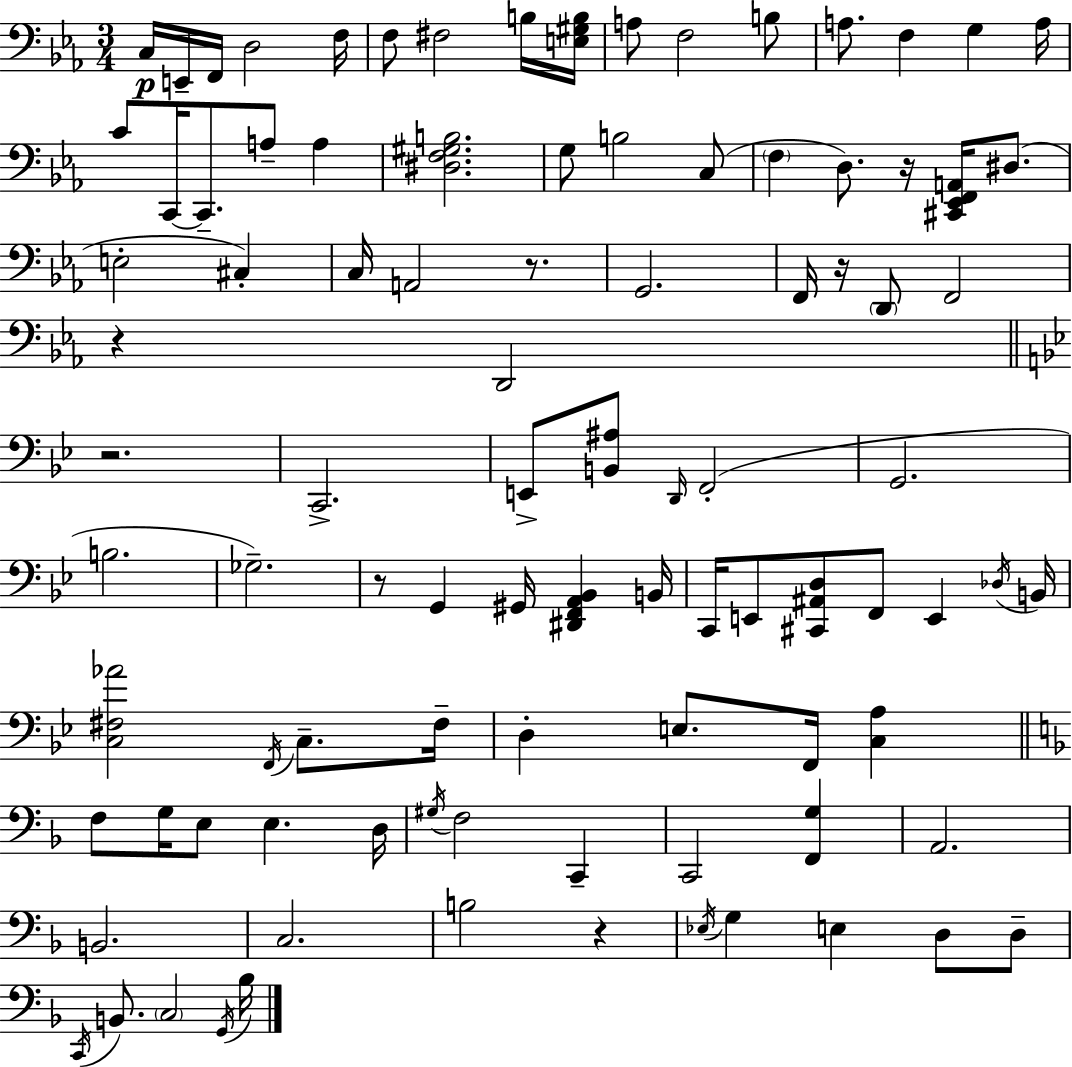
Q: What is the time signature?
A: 3/4